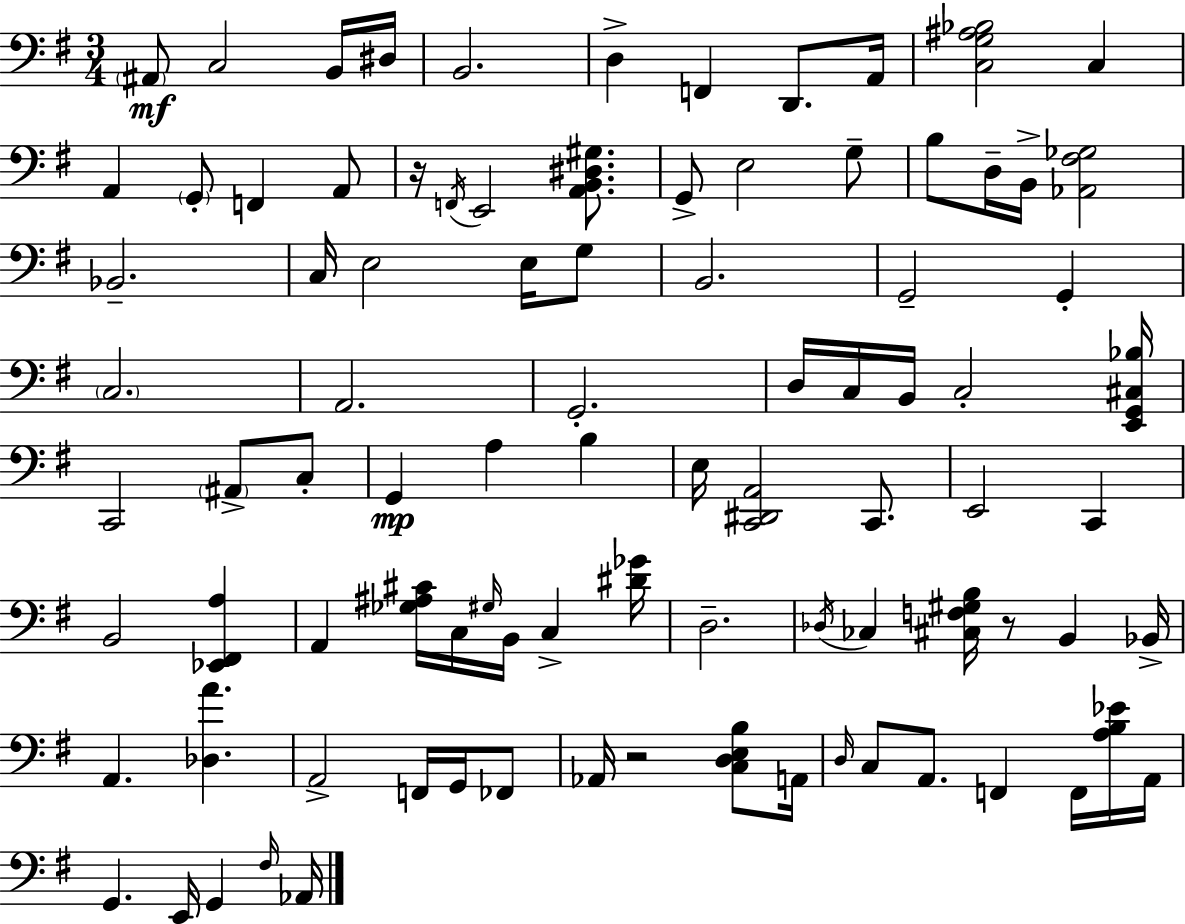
A#2/e C3/h B2/s D#3/s B2/h. D3/q F2/q D2/e. A2/s [C3,G3,A#3,Bb3]/h C3/q A2/q G2/e F2/q A2/e R/s {F2/s} E2/h [A2,B2,D#3,G#3]/e. G2/e E3/h G3/e B3/e D3/s B2/s [Ab2,F#3,Gb3]/h Bb2/h. C3/s E3/h E3/s G3/e B2/h. G2/h G2/q C3/h. A2/h. G2/h. D3/s C3/s B2/s C3/h [E2,G2,C#3,Bb3]/s C2/h A#2/e C3/e G2/q A3/q B3/q E3/s [C2,D#2,A2]/h C2/e. E2/h C2/q B2/h [Eb2,F#2,A3]/q A2/q [Gb3,A#3,C#4]/s C3/s {G#3/s} B2/s C3/q [D#4,Gb4]/s D3/h. {Db3/s} Cb3/q [C#3,F3,G#3,B3]/s R/e B2/q Bb2/s A2/q. [Db3,A4]/q. A2/h F2/s G2/s Fb2/e Ab2/s R/h [C3,D3,E3,B3]/e A2/s {D3/s} C3/e A2/e. F2/q F2/s [A3,B3,Eb4]/s A2/s G2/q. E2/s G2/q {F#3/s} Ab2/s